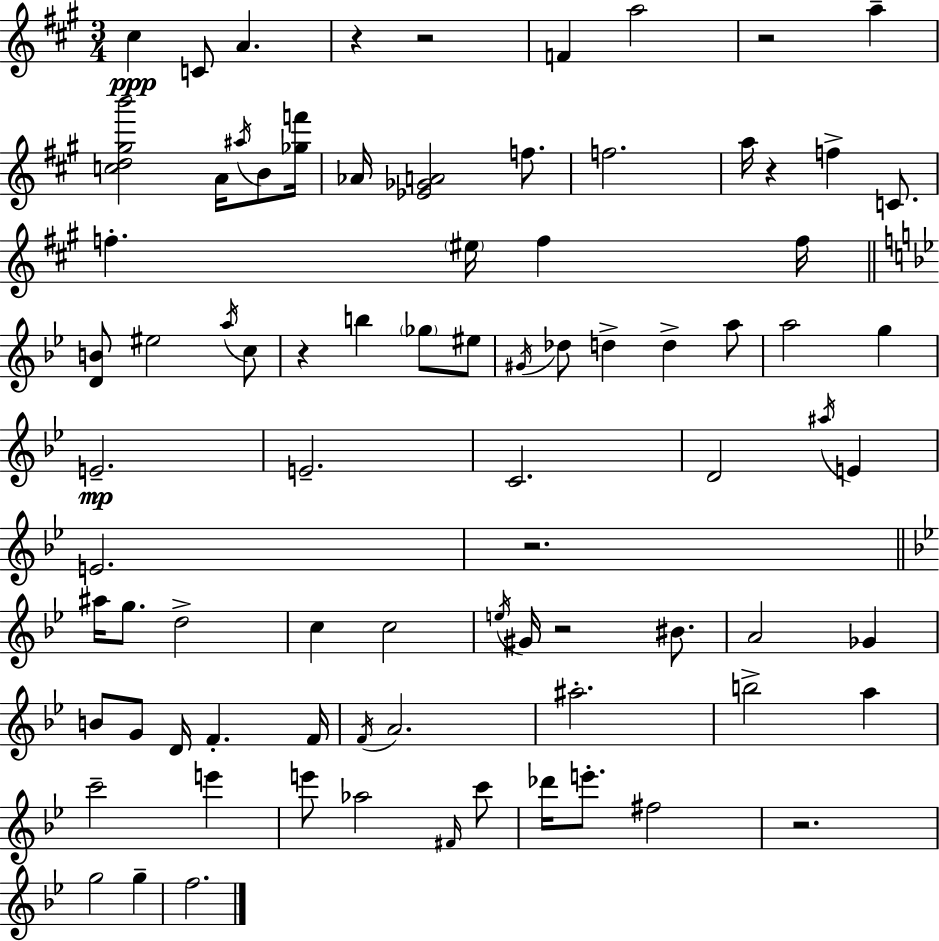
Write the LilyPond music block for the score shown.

{
  \clef treble
  \numericTimeSignature
  \time 3/4
  \key a \major
  cis''4\ppp c'8 a'4. | r4 r2 | f'4 a''2 | r2 a''4-- | \break <c'' d'' gis'' b'''>2 a'16 \acciaccatura { ais''16 } b'8 <ges'' f'''>16 | aes'16 <ees' ges' a'>2 f''8. | f''2. | a''16 r4 f''4-> c'8. | \break f''4.-. \parenthesize eis''16 f''4 f''16 | \bar "||" \break \key bes \major <d' b'>8 eis''2 \acciaccatura { a''16 } c''8 | r4 b''4 \parenthesize ges''8 eis''8 | \acciaccatura { gis'16 } des''8 d''4-> d''4-> a''8 | a''2 g''4 | \break e'2.--\mp | e'2.-- | c'2. | d'2 \acciaccatura { ais''16 } e'4 | \break e'2. | r2. | \bar "||" \break \key g \minor ais''16 g''8. d''2-> | c''4 c''2 | \acciaccatura { e''16 } gis'16 r2 bis'8. | a'2 ges'4 | \break b'8 g'8 d'16 f'4.-. f'16 | \acciaccatura { f'16 } a'2. | ais''2.-. | b''2-> a''4 | \break c'''2-- e'''4 | e'''8 aes''2 \grace { fis'16 } c'''8 | des'''16 e'''8.-. fis''2 | r2. | \break g''2 g''4-- | f''2. | \bar "|."
}